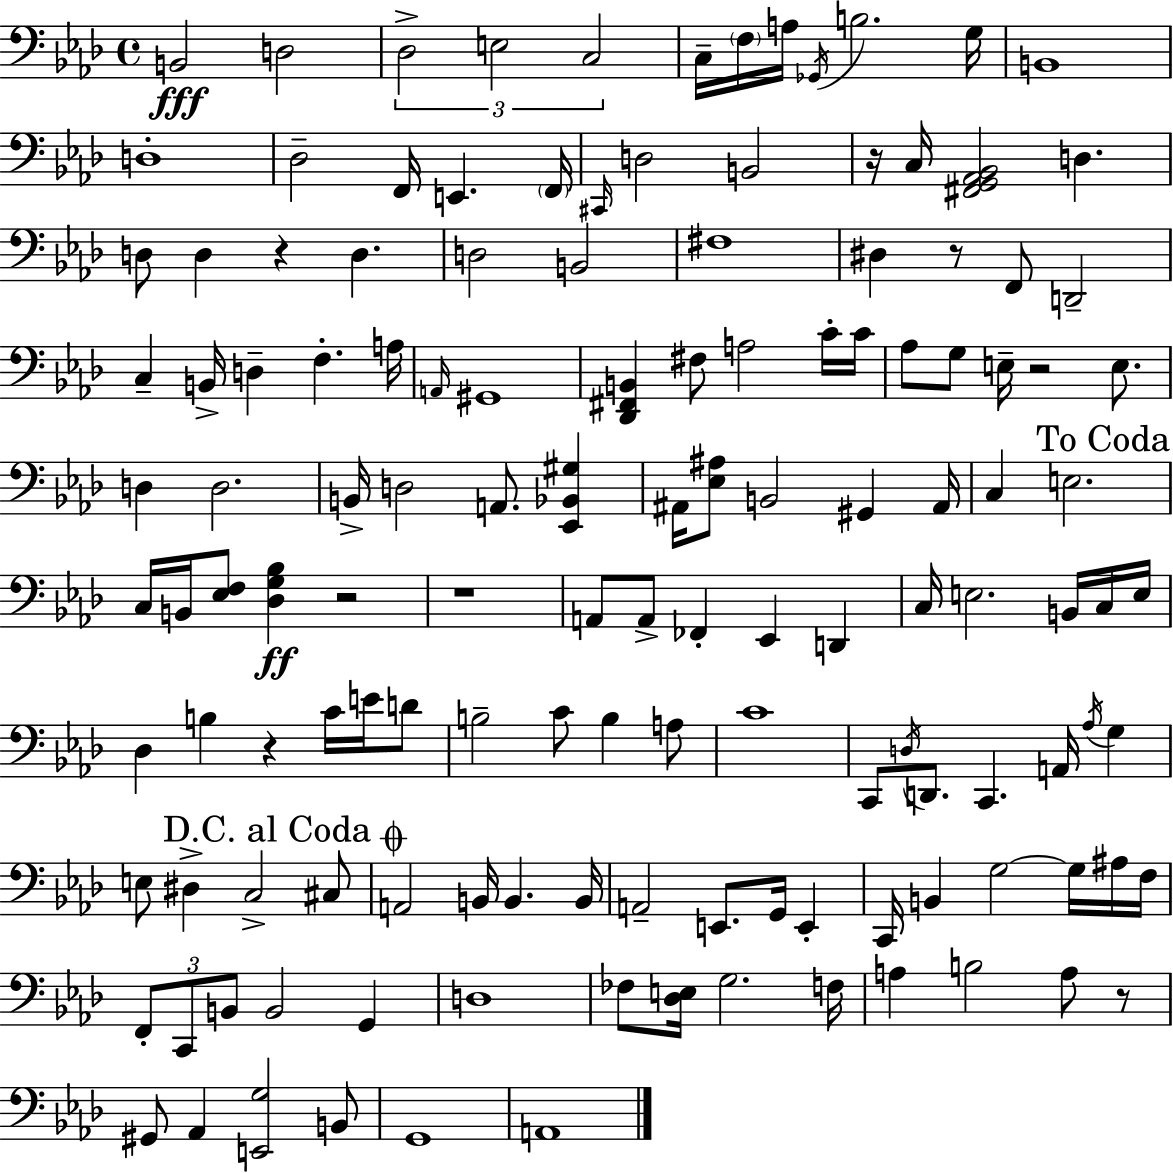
X:1
T:
M:C
L:1/8
K:Fm clef=bass
!fff!=B,,4 =D,4 | (3!accent!D,4 =E,4 C,4 | !tenuto!C,/2 F,/2 =A,/2 {/_G,,/2} =B,6 =G,/2 | =B,,8 |
.=D,8 | !tenuto!D,4 F,,/2 =E,,3 F,,/2 | {^C,,/2} =D,4 =B,,4 | z/2 C,/2 [^F,,G,,A,,B,,]4 =D,3 |
=D, =D,2 z2 =D,3 | =D,4 =B,,4 | ^F,8 | ^D,2 z F,, !tenuto!=D,,4 |
!tenuto!C,2 !accent!=B,,/2 !tenuto!=D,2 .F,3 =A,/2 | {=A,,/2} ^G,,8 | [D,,^F,,=B,,]2 ^F, =A,4 .C/2 C/2 | A, G, !tenuto!=E,/2 z4 =E,3/2 |
=D,2 =D,6 | !accent!=B,,/2 =D,4 =A,,3/2 [E,,_B,,^G,]2 | ^A,,/2 [E,^A,] =B,,4 ^G,,2 ^A,,/2 | C,2 =E,6 "^To Coda"|
C,/2 =B,,/2 [E,F,] !ff![D,G,_B,]2 z4 | z8 | =A,, !accent!=A,, ._F,,2 E,,2 =D,,2 | C,/2 =E,6 =B,,/2 C,/2 =E,/2 |
D,2 =B,2 z2 C/2 =E/2 =D | !tenuto!=B,4 C =B,2 =A, | C8 | C,, {/=D,/2} =D,,3/2 C,,3 =A,,/2 {/_A,/2} G,2 |
=E, !accent!^D,2 !accent!C,4 ^C, "^D.C. al Coda"| !coda!=A,,4 =B,,/2 =B,,3 =B,,/2 | !tenuto!=A,,4 =E,,3/2 G,,/2 .=E,,2 | C,,/2 =B,,2 G,4- G,/2 ^A,/2 F,/2 |
(3.F,, C,, =B,, =B,,4 G,,2 | =D,8 | _F, [D,=E,]/2 G,6 =F,/2 | =A,2 =B,4 =A, z |
^G,, A,,2 [=E,,=G,]4 =B,, | G,,8 | =A,,8 |]